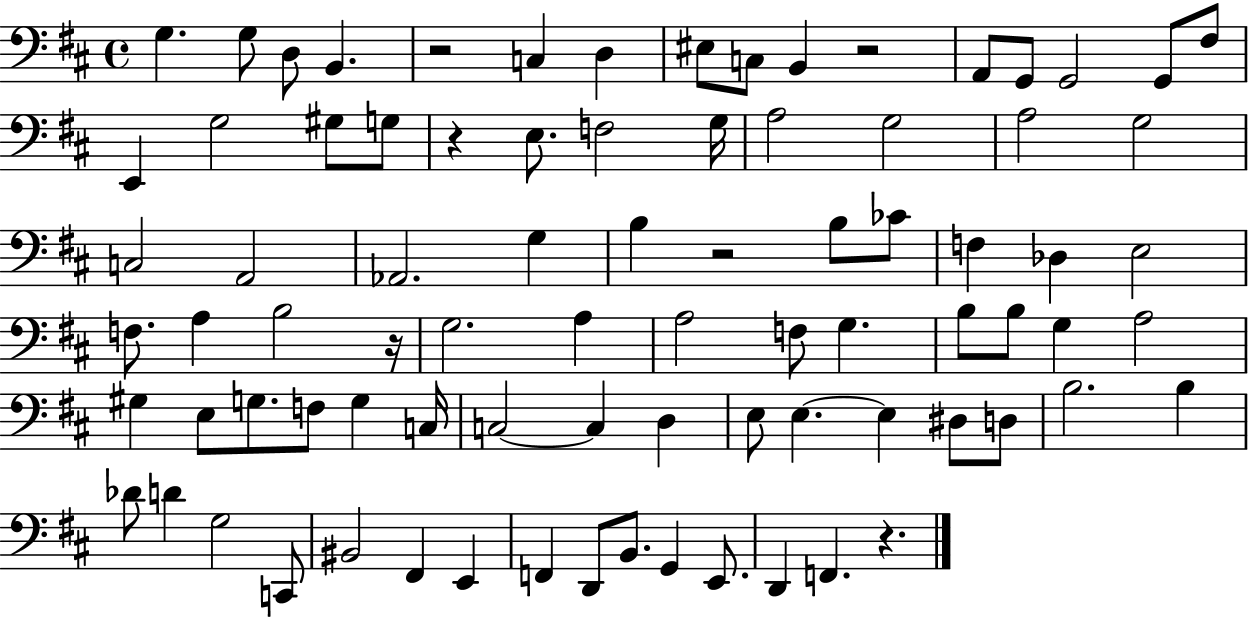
X:1
T:
M:C
L:1/8
K:D clef=bass
G,3 G, D, B,,3 | z4 =C,2 D,2 | ^E, =C, B,,2 z4 | A,, G,, G,,4 G,, F, |
E,,2 G,4 ^G, =G, | z2 E,3/2 =F,4 G,/2 | A,4 G,4 | A,4 G,4 |
=C,4 A,,4 | _A,,6 G,2 | B,2 z4 B, _C | =F,2 _D,2 E,4 |
=F,3/2 A,2 B,4 z/2 | G,6 A,2 | A,4 =F, G,3 | B, B, G,2 A,4 |
^G,2 E, =G,3/2 =F, =G,2 =C,/2 | =C,4- =C,2 D,2 | E, E,3- E,2 ^D, =D, | B,6 B,2 |
_D =D2 G,4 =C,, | ^B,,4 F,,2 E,,2 | =F,,2 D,, B,,3/2 G,,2 E,,3/2 | D,,2 =F,,3 z3 |]